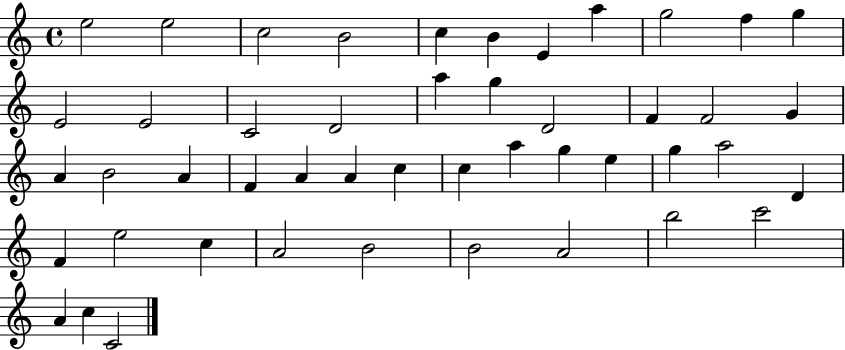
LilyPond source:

{
  \clef treble
  \time 4/4
  \defaultTimeSignature
  \key c \major
  e''2 e''2 | c''2 b'2 | c''4 b'4 e'4 a''4 | g''2 f''4 g''4 | \break e'2 e'2 | c'2 d'2 | a''4 g''4 d'2 | f'4 f'2 g'4 | \break a'4 b'2 a'4 | f'4 a'4 a'4 c''4 | c''4 a''4 g''4 e''4 | g''4 a''2 d'4 | \break f'4 e''2 c''4 | a'2 b'2 | b'2 a'2 | b''2 c'''2 | \break a'4 c''4 c'2 | \bar "|."
}